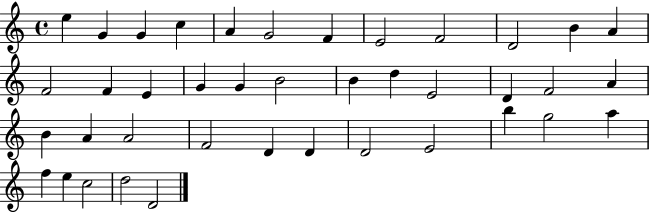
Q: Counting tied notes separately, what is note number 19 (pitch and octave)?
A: B4